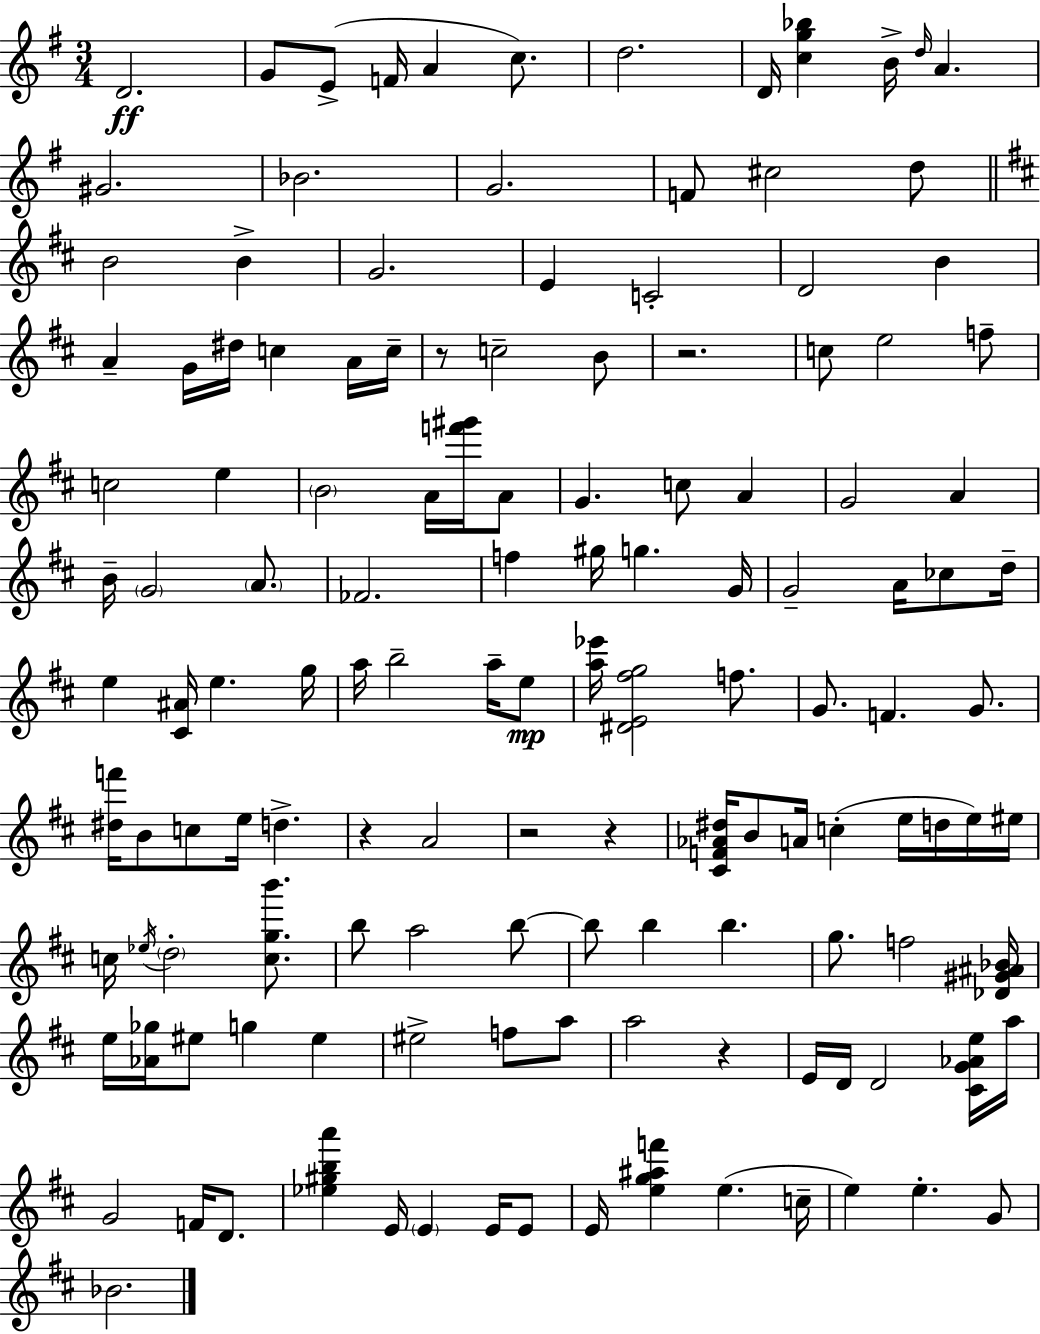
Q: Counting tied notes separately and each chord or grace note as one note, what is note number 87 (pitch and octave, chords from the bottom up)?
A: E#5